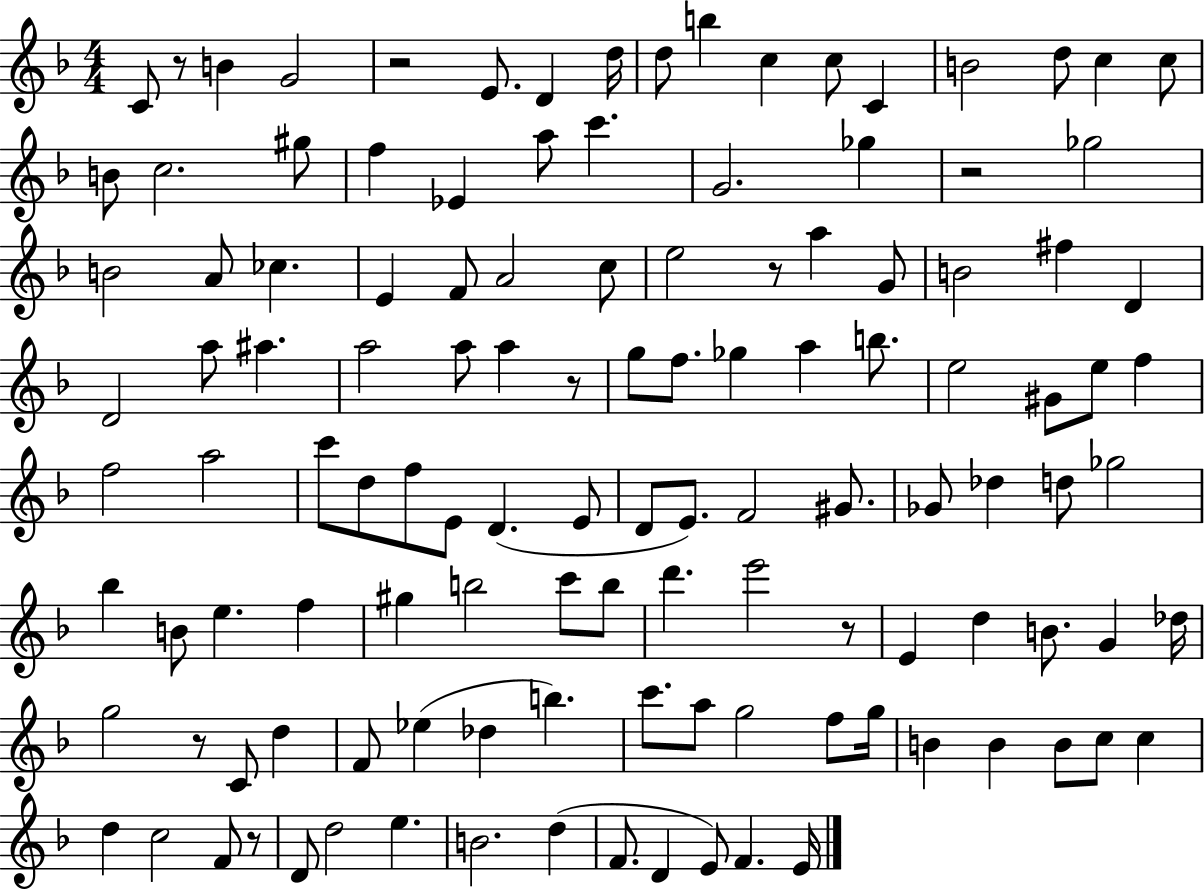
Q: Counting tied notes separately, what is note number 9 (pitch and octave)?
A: C5